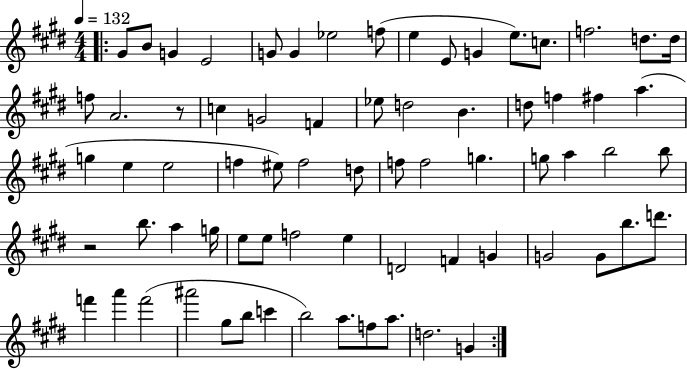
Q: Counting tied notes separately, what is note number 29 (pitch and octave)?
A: G5